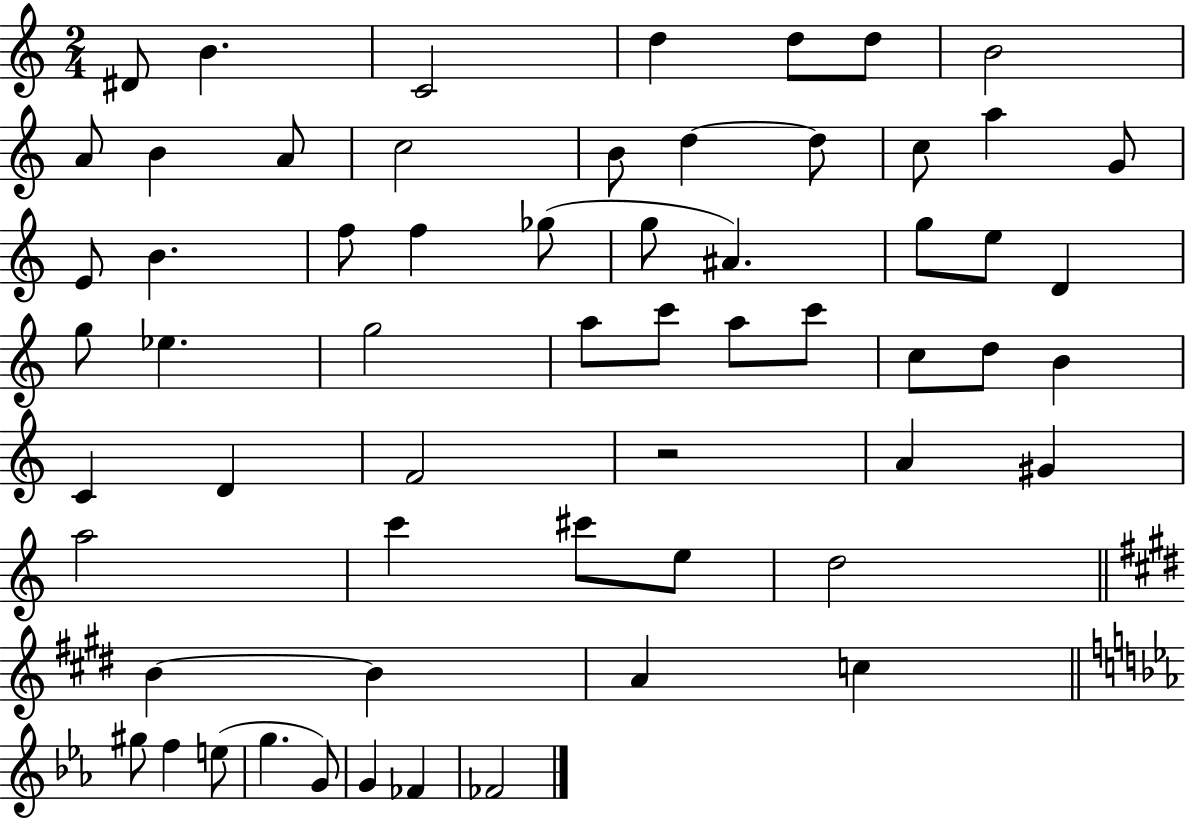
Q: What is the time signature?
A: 2/4